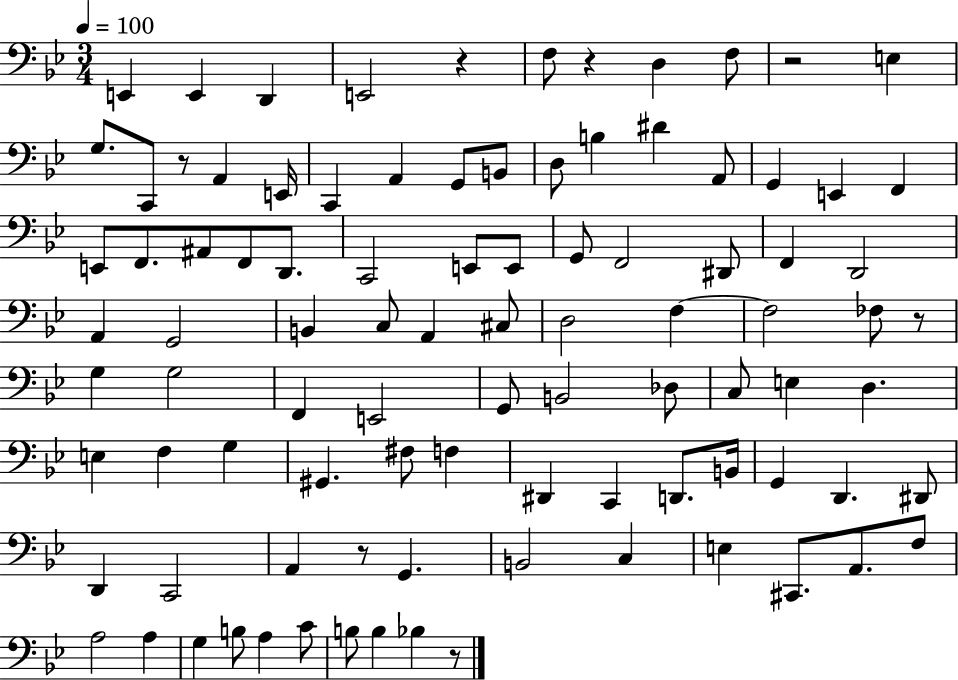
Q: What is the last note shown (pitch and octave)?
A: Bb3